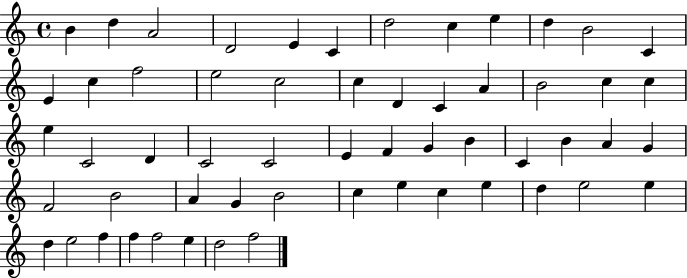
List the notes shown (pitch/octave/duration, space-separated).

B4/q D5/q A4/h D4/h E4/q C4/q D5/h C5/q E5/q D5/q B4/h C4/q E4/q C5/q F5/h E5/h C5/h C5/q D4/q C4/q A4/q B4/h C5/q C5/q E5/q C4/h D4/q C4/h C4/h E4/q F4/q G4/q B4/q C4/q B4/q A4/q G4/q F4/h B4/h A4/q G4/q B4/h C5/q E5/q C5/q E5/q D5/q E5/h E5/q D5/q E5/h F5/q F5/q F5/h E5/q D5/h F5/h